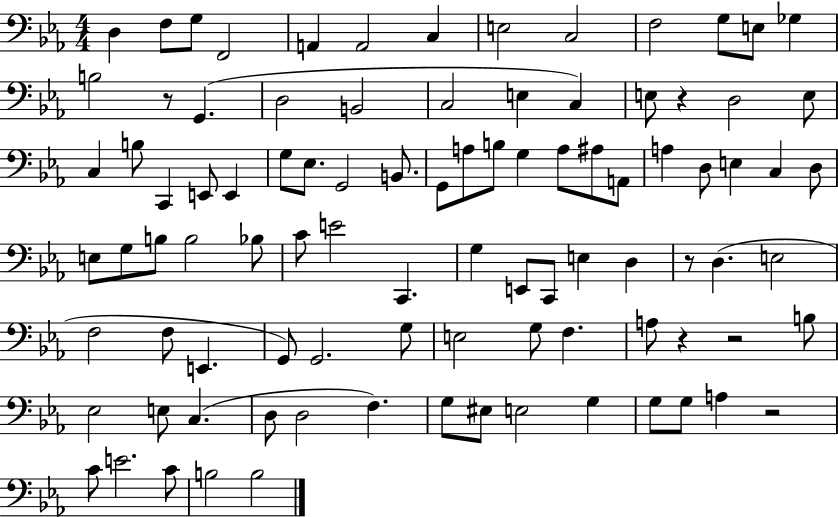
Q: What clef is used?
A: bass